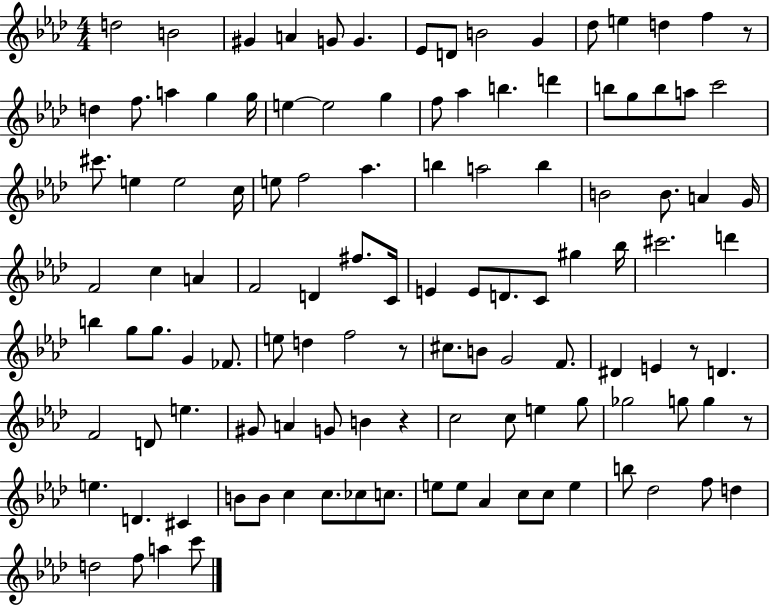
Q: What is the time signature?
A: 4/4